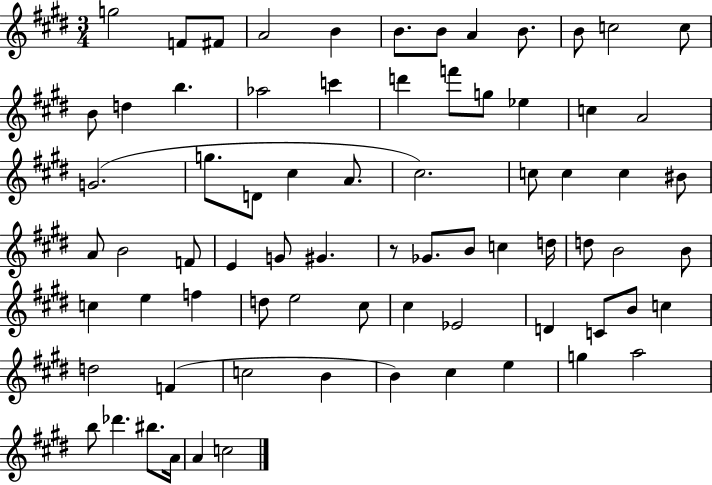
{
  \clef treble
  \numericTimeSignature
  \time 3/4
  \key e \major
  g''2 f'8 fis'8 | a'2 b'4 | b'8. b'8 a'4 b'8. | b'8 c''2 c''8 | \break b'8 d''4 b''4. | aes''2 c'''4 | d'''4 f'''8 g''8 ees''4 | c''4 a'2 | \break g'2.( | g''8. d'8 cis''4 a'8. | cis''2.) | c''8 c''4 c''4 bis'8 | \break a'8 b'2 f'8 | e'4 g'8 gis'4. | r8 ges'8. b'8 c''4 d''16 | d''8 b'2 b'8 | \break c''4 e''4 f''4 | d''8 e''2 cis''8 | cis''4 ees'2 | d'4 c'8 b'8 c''4 | \break d''2 f'4( | c''2 b'4 | b'4) cis''4 e''4 | g''4 a''2 | \break b''8 des'''4. bis''8. a'16 | a'4 c''2 | \bar "|."
}